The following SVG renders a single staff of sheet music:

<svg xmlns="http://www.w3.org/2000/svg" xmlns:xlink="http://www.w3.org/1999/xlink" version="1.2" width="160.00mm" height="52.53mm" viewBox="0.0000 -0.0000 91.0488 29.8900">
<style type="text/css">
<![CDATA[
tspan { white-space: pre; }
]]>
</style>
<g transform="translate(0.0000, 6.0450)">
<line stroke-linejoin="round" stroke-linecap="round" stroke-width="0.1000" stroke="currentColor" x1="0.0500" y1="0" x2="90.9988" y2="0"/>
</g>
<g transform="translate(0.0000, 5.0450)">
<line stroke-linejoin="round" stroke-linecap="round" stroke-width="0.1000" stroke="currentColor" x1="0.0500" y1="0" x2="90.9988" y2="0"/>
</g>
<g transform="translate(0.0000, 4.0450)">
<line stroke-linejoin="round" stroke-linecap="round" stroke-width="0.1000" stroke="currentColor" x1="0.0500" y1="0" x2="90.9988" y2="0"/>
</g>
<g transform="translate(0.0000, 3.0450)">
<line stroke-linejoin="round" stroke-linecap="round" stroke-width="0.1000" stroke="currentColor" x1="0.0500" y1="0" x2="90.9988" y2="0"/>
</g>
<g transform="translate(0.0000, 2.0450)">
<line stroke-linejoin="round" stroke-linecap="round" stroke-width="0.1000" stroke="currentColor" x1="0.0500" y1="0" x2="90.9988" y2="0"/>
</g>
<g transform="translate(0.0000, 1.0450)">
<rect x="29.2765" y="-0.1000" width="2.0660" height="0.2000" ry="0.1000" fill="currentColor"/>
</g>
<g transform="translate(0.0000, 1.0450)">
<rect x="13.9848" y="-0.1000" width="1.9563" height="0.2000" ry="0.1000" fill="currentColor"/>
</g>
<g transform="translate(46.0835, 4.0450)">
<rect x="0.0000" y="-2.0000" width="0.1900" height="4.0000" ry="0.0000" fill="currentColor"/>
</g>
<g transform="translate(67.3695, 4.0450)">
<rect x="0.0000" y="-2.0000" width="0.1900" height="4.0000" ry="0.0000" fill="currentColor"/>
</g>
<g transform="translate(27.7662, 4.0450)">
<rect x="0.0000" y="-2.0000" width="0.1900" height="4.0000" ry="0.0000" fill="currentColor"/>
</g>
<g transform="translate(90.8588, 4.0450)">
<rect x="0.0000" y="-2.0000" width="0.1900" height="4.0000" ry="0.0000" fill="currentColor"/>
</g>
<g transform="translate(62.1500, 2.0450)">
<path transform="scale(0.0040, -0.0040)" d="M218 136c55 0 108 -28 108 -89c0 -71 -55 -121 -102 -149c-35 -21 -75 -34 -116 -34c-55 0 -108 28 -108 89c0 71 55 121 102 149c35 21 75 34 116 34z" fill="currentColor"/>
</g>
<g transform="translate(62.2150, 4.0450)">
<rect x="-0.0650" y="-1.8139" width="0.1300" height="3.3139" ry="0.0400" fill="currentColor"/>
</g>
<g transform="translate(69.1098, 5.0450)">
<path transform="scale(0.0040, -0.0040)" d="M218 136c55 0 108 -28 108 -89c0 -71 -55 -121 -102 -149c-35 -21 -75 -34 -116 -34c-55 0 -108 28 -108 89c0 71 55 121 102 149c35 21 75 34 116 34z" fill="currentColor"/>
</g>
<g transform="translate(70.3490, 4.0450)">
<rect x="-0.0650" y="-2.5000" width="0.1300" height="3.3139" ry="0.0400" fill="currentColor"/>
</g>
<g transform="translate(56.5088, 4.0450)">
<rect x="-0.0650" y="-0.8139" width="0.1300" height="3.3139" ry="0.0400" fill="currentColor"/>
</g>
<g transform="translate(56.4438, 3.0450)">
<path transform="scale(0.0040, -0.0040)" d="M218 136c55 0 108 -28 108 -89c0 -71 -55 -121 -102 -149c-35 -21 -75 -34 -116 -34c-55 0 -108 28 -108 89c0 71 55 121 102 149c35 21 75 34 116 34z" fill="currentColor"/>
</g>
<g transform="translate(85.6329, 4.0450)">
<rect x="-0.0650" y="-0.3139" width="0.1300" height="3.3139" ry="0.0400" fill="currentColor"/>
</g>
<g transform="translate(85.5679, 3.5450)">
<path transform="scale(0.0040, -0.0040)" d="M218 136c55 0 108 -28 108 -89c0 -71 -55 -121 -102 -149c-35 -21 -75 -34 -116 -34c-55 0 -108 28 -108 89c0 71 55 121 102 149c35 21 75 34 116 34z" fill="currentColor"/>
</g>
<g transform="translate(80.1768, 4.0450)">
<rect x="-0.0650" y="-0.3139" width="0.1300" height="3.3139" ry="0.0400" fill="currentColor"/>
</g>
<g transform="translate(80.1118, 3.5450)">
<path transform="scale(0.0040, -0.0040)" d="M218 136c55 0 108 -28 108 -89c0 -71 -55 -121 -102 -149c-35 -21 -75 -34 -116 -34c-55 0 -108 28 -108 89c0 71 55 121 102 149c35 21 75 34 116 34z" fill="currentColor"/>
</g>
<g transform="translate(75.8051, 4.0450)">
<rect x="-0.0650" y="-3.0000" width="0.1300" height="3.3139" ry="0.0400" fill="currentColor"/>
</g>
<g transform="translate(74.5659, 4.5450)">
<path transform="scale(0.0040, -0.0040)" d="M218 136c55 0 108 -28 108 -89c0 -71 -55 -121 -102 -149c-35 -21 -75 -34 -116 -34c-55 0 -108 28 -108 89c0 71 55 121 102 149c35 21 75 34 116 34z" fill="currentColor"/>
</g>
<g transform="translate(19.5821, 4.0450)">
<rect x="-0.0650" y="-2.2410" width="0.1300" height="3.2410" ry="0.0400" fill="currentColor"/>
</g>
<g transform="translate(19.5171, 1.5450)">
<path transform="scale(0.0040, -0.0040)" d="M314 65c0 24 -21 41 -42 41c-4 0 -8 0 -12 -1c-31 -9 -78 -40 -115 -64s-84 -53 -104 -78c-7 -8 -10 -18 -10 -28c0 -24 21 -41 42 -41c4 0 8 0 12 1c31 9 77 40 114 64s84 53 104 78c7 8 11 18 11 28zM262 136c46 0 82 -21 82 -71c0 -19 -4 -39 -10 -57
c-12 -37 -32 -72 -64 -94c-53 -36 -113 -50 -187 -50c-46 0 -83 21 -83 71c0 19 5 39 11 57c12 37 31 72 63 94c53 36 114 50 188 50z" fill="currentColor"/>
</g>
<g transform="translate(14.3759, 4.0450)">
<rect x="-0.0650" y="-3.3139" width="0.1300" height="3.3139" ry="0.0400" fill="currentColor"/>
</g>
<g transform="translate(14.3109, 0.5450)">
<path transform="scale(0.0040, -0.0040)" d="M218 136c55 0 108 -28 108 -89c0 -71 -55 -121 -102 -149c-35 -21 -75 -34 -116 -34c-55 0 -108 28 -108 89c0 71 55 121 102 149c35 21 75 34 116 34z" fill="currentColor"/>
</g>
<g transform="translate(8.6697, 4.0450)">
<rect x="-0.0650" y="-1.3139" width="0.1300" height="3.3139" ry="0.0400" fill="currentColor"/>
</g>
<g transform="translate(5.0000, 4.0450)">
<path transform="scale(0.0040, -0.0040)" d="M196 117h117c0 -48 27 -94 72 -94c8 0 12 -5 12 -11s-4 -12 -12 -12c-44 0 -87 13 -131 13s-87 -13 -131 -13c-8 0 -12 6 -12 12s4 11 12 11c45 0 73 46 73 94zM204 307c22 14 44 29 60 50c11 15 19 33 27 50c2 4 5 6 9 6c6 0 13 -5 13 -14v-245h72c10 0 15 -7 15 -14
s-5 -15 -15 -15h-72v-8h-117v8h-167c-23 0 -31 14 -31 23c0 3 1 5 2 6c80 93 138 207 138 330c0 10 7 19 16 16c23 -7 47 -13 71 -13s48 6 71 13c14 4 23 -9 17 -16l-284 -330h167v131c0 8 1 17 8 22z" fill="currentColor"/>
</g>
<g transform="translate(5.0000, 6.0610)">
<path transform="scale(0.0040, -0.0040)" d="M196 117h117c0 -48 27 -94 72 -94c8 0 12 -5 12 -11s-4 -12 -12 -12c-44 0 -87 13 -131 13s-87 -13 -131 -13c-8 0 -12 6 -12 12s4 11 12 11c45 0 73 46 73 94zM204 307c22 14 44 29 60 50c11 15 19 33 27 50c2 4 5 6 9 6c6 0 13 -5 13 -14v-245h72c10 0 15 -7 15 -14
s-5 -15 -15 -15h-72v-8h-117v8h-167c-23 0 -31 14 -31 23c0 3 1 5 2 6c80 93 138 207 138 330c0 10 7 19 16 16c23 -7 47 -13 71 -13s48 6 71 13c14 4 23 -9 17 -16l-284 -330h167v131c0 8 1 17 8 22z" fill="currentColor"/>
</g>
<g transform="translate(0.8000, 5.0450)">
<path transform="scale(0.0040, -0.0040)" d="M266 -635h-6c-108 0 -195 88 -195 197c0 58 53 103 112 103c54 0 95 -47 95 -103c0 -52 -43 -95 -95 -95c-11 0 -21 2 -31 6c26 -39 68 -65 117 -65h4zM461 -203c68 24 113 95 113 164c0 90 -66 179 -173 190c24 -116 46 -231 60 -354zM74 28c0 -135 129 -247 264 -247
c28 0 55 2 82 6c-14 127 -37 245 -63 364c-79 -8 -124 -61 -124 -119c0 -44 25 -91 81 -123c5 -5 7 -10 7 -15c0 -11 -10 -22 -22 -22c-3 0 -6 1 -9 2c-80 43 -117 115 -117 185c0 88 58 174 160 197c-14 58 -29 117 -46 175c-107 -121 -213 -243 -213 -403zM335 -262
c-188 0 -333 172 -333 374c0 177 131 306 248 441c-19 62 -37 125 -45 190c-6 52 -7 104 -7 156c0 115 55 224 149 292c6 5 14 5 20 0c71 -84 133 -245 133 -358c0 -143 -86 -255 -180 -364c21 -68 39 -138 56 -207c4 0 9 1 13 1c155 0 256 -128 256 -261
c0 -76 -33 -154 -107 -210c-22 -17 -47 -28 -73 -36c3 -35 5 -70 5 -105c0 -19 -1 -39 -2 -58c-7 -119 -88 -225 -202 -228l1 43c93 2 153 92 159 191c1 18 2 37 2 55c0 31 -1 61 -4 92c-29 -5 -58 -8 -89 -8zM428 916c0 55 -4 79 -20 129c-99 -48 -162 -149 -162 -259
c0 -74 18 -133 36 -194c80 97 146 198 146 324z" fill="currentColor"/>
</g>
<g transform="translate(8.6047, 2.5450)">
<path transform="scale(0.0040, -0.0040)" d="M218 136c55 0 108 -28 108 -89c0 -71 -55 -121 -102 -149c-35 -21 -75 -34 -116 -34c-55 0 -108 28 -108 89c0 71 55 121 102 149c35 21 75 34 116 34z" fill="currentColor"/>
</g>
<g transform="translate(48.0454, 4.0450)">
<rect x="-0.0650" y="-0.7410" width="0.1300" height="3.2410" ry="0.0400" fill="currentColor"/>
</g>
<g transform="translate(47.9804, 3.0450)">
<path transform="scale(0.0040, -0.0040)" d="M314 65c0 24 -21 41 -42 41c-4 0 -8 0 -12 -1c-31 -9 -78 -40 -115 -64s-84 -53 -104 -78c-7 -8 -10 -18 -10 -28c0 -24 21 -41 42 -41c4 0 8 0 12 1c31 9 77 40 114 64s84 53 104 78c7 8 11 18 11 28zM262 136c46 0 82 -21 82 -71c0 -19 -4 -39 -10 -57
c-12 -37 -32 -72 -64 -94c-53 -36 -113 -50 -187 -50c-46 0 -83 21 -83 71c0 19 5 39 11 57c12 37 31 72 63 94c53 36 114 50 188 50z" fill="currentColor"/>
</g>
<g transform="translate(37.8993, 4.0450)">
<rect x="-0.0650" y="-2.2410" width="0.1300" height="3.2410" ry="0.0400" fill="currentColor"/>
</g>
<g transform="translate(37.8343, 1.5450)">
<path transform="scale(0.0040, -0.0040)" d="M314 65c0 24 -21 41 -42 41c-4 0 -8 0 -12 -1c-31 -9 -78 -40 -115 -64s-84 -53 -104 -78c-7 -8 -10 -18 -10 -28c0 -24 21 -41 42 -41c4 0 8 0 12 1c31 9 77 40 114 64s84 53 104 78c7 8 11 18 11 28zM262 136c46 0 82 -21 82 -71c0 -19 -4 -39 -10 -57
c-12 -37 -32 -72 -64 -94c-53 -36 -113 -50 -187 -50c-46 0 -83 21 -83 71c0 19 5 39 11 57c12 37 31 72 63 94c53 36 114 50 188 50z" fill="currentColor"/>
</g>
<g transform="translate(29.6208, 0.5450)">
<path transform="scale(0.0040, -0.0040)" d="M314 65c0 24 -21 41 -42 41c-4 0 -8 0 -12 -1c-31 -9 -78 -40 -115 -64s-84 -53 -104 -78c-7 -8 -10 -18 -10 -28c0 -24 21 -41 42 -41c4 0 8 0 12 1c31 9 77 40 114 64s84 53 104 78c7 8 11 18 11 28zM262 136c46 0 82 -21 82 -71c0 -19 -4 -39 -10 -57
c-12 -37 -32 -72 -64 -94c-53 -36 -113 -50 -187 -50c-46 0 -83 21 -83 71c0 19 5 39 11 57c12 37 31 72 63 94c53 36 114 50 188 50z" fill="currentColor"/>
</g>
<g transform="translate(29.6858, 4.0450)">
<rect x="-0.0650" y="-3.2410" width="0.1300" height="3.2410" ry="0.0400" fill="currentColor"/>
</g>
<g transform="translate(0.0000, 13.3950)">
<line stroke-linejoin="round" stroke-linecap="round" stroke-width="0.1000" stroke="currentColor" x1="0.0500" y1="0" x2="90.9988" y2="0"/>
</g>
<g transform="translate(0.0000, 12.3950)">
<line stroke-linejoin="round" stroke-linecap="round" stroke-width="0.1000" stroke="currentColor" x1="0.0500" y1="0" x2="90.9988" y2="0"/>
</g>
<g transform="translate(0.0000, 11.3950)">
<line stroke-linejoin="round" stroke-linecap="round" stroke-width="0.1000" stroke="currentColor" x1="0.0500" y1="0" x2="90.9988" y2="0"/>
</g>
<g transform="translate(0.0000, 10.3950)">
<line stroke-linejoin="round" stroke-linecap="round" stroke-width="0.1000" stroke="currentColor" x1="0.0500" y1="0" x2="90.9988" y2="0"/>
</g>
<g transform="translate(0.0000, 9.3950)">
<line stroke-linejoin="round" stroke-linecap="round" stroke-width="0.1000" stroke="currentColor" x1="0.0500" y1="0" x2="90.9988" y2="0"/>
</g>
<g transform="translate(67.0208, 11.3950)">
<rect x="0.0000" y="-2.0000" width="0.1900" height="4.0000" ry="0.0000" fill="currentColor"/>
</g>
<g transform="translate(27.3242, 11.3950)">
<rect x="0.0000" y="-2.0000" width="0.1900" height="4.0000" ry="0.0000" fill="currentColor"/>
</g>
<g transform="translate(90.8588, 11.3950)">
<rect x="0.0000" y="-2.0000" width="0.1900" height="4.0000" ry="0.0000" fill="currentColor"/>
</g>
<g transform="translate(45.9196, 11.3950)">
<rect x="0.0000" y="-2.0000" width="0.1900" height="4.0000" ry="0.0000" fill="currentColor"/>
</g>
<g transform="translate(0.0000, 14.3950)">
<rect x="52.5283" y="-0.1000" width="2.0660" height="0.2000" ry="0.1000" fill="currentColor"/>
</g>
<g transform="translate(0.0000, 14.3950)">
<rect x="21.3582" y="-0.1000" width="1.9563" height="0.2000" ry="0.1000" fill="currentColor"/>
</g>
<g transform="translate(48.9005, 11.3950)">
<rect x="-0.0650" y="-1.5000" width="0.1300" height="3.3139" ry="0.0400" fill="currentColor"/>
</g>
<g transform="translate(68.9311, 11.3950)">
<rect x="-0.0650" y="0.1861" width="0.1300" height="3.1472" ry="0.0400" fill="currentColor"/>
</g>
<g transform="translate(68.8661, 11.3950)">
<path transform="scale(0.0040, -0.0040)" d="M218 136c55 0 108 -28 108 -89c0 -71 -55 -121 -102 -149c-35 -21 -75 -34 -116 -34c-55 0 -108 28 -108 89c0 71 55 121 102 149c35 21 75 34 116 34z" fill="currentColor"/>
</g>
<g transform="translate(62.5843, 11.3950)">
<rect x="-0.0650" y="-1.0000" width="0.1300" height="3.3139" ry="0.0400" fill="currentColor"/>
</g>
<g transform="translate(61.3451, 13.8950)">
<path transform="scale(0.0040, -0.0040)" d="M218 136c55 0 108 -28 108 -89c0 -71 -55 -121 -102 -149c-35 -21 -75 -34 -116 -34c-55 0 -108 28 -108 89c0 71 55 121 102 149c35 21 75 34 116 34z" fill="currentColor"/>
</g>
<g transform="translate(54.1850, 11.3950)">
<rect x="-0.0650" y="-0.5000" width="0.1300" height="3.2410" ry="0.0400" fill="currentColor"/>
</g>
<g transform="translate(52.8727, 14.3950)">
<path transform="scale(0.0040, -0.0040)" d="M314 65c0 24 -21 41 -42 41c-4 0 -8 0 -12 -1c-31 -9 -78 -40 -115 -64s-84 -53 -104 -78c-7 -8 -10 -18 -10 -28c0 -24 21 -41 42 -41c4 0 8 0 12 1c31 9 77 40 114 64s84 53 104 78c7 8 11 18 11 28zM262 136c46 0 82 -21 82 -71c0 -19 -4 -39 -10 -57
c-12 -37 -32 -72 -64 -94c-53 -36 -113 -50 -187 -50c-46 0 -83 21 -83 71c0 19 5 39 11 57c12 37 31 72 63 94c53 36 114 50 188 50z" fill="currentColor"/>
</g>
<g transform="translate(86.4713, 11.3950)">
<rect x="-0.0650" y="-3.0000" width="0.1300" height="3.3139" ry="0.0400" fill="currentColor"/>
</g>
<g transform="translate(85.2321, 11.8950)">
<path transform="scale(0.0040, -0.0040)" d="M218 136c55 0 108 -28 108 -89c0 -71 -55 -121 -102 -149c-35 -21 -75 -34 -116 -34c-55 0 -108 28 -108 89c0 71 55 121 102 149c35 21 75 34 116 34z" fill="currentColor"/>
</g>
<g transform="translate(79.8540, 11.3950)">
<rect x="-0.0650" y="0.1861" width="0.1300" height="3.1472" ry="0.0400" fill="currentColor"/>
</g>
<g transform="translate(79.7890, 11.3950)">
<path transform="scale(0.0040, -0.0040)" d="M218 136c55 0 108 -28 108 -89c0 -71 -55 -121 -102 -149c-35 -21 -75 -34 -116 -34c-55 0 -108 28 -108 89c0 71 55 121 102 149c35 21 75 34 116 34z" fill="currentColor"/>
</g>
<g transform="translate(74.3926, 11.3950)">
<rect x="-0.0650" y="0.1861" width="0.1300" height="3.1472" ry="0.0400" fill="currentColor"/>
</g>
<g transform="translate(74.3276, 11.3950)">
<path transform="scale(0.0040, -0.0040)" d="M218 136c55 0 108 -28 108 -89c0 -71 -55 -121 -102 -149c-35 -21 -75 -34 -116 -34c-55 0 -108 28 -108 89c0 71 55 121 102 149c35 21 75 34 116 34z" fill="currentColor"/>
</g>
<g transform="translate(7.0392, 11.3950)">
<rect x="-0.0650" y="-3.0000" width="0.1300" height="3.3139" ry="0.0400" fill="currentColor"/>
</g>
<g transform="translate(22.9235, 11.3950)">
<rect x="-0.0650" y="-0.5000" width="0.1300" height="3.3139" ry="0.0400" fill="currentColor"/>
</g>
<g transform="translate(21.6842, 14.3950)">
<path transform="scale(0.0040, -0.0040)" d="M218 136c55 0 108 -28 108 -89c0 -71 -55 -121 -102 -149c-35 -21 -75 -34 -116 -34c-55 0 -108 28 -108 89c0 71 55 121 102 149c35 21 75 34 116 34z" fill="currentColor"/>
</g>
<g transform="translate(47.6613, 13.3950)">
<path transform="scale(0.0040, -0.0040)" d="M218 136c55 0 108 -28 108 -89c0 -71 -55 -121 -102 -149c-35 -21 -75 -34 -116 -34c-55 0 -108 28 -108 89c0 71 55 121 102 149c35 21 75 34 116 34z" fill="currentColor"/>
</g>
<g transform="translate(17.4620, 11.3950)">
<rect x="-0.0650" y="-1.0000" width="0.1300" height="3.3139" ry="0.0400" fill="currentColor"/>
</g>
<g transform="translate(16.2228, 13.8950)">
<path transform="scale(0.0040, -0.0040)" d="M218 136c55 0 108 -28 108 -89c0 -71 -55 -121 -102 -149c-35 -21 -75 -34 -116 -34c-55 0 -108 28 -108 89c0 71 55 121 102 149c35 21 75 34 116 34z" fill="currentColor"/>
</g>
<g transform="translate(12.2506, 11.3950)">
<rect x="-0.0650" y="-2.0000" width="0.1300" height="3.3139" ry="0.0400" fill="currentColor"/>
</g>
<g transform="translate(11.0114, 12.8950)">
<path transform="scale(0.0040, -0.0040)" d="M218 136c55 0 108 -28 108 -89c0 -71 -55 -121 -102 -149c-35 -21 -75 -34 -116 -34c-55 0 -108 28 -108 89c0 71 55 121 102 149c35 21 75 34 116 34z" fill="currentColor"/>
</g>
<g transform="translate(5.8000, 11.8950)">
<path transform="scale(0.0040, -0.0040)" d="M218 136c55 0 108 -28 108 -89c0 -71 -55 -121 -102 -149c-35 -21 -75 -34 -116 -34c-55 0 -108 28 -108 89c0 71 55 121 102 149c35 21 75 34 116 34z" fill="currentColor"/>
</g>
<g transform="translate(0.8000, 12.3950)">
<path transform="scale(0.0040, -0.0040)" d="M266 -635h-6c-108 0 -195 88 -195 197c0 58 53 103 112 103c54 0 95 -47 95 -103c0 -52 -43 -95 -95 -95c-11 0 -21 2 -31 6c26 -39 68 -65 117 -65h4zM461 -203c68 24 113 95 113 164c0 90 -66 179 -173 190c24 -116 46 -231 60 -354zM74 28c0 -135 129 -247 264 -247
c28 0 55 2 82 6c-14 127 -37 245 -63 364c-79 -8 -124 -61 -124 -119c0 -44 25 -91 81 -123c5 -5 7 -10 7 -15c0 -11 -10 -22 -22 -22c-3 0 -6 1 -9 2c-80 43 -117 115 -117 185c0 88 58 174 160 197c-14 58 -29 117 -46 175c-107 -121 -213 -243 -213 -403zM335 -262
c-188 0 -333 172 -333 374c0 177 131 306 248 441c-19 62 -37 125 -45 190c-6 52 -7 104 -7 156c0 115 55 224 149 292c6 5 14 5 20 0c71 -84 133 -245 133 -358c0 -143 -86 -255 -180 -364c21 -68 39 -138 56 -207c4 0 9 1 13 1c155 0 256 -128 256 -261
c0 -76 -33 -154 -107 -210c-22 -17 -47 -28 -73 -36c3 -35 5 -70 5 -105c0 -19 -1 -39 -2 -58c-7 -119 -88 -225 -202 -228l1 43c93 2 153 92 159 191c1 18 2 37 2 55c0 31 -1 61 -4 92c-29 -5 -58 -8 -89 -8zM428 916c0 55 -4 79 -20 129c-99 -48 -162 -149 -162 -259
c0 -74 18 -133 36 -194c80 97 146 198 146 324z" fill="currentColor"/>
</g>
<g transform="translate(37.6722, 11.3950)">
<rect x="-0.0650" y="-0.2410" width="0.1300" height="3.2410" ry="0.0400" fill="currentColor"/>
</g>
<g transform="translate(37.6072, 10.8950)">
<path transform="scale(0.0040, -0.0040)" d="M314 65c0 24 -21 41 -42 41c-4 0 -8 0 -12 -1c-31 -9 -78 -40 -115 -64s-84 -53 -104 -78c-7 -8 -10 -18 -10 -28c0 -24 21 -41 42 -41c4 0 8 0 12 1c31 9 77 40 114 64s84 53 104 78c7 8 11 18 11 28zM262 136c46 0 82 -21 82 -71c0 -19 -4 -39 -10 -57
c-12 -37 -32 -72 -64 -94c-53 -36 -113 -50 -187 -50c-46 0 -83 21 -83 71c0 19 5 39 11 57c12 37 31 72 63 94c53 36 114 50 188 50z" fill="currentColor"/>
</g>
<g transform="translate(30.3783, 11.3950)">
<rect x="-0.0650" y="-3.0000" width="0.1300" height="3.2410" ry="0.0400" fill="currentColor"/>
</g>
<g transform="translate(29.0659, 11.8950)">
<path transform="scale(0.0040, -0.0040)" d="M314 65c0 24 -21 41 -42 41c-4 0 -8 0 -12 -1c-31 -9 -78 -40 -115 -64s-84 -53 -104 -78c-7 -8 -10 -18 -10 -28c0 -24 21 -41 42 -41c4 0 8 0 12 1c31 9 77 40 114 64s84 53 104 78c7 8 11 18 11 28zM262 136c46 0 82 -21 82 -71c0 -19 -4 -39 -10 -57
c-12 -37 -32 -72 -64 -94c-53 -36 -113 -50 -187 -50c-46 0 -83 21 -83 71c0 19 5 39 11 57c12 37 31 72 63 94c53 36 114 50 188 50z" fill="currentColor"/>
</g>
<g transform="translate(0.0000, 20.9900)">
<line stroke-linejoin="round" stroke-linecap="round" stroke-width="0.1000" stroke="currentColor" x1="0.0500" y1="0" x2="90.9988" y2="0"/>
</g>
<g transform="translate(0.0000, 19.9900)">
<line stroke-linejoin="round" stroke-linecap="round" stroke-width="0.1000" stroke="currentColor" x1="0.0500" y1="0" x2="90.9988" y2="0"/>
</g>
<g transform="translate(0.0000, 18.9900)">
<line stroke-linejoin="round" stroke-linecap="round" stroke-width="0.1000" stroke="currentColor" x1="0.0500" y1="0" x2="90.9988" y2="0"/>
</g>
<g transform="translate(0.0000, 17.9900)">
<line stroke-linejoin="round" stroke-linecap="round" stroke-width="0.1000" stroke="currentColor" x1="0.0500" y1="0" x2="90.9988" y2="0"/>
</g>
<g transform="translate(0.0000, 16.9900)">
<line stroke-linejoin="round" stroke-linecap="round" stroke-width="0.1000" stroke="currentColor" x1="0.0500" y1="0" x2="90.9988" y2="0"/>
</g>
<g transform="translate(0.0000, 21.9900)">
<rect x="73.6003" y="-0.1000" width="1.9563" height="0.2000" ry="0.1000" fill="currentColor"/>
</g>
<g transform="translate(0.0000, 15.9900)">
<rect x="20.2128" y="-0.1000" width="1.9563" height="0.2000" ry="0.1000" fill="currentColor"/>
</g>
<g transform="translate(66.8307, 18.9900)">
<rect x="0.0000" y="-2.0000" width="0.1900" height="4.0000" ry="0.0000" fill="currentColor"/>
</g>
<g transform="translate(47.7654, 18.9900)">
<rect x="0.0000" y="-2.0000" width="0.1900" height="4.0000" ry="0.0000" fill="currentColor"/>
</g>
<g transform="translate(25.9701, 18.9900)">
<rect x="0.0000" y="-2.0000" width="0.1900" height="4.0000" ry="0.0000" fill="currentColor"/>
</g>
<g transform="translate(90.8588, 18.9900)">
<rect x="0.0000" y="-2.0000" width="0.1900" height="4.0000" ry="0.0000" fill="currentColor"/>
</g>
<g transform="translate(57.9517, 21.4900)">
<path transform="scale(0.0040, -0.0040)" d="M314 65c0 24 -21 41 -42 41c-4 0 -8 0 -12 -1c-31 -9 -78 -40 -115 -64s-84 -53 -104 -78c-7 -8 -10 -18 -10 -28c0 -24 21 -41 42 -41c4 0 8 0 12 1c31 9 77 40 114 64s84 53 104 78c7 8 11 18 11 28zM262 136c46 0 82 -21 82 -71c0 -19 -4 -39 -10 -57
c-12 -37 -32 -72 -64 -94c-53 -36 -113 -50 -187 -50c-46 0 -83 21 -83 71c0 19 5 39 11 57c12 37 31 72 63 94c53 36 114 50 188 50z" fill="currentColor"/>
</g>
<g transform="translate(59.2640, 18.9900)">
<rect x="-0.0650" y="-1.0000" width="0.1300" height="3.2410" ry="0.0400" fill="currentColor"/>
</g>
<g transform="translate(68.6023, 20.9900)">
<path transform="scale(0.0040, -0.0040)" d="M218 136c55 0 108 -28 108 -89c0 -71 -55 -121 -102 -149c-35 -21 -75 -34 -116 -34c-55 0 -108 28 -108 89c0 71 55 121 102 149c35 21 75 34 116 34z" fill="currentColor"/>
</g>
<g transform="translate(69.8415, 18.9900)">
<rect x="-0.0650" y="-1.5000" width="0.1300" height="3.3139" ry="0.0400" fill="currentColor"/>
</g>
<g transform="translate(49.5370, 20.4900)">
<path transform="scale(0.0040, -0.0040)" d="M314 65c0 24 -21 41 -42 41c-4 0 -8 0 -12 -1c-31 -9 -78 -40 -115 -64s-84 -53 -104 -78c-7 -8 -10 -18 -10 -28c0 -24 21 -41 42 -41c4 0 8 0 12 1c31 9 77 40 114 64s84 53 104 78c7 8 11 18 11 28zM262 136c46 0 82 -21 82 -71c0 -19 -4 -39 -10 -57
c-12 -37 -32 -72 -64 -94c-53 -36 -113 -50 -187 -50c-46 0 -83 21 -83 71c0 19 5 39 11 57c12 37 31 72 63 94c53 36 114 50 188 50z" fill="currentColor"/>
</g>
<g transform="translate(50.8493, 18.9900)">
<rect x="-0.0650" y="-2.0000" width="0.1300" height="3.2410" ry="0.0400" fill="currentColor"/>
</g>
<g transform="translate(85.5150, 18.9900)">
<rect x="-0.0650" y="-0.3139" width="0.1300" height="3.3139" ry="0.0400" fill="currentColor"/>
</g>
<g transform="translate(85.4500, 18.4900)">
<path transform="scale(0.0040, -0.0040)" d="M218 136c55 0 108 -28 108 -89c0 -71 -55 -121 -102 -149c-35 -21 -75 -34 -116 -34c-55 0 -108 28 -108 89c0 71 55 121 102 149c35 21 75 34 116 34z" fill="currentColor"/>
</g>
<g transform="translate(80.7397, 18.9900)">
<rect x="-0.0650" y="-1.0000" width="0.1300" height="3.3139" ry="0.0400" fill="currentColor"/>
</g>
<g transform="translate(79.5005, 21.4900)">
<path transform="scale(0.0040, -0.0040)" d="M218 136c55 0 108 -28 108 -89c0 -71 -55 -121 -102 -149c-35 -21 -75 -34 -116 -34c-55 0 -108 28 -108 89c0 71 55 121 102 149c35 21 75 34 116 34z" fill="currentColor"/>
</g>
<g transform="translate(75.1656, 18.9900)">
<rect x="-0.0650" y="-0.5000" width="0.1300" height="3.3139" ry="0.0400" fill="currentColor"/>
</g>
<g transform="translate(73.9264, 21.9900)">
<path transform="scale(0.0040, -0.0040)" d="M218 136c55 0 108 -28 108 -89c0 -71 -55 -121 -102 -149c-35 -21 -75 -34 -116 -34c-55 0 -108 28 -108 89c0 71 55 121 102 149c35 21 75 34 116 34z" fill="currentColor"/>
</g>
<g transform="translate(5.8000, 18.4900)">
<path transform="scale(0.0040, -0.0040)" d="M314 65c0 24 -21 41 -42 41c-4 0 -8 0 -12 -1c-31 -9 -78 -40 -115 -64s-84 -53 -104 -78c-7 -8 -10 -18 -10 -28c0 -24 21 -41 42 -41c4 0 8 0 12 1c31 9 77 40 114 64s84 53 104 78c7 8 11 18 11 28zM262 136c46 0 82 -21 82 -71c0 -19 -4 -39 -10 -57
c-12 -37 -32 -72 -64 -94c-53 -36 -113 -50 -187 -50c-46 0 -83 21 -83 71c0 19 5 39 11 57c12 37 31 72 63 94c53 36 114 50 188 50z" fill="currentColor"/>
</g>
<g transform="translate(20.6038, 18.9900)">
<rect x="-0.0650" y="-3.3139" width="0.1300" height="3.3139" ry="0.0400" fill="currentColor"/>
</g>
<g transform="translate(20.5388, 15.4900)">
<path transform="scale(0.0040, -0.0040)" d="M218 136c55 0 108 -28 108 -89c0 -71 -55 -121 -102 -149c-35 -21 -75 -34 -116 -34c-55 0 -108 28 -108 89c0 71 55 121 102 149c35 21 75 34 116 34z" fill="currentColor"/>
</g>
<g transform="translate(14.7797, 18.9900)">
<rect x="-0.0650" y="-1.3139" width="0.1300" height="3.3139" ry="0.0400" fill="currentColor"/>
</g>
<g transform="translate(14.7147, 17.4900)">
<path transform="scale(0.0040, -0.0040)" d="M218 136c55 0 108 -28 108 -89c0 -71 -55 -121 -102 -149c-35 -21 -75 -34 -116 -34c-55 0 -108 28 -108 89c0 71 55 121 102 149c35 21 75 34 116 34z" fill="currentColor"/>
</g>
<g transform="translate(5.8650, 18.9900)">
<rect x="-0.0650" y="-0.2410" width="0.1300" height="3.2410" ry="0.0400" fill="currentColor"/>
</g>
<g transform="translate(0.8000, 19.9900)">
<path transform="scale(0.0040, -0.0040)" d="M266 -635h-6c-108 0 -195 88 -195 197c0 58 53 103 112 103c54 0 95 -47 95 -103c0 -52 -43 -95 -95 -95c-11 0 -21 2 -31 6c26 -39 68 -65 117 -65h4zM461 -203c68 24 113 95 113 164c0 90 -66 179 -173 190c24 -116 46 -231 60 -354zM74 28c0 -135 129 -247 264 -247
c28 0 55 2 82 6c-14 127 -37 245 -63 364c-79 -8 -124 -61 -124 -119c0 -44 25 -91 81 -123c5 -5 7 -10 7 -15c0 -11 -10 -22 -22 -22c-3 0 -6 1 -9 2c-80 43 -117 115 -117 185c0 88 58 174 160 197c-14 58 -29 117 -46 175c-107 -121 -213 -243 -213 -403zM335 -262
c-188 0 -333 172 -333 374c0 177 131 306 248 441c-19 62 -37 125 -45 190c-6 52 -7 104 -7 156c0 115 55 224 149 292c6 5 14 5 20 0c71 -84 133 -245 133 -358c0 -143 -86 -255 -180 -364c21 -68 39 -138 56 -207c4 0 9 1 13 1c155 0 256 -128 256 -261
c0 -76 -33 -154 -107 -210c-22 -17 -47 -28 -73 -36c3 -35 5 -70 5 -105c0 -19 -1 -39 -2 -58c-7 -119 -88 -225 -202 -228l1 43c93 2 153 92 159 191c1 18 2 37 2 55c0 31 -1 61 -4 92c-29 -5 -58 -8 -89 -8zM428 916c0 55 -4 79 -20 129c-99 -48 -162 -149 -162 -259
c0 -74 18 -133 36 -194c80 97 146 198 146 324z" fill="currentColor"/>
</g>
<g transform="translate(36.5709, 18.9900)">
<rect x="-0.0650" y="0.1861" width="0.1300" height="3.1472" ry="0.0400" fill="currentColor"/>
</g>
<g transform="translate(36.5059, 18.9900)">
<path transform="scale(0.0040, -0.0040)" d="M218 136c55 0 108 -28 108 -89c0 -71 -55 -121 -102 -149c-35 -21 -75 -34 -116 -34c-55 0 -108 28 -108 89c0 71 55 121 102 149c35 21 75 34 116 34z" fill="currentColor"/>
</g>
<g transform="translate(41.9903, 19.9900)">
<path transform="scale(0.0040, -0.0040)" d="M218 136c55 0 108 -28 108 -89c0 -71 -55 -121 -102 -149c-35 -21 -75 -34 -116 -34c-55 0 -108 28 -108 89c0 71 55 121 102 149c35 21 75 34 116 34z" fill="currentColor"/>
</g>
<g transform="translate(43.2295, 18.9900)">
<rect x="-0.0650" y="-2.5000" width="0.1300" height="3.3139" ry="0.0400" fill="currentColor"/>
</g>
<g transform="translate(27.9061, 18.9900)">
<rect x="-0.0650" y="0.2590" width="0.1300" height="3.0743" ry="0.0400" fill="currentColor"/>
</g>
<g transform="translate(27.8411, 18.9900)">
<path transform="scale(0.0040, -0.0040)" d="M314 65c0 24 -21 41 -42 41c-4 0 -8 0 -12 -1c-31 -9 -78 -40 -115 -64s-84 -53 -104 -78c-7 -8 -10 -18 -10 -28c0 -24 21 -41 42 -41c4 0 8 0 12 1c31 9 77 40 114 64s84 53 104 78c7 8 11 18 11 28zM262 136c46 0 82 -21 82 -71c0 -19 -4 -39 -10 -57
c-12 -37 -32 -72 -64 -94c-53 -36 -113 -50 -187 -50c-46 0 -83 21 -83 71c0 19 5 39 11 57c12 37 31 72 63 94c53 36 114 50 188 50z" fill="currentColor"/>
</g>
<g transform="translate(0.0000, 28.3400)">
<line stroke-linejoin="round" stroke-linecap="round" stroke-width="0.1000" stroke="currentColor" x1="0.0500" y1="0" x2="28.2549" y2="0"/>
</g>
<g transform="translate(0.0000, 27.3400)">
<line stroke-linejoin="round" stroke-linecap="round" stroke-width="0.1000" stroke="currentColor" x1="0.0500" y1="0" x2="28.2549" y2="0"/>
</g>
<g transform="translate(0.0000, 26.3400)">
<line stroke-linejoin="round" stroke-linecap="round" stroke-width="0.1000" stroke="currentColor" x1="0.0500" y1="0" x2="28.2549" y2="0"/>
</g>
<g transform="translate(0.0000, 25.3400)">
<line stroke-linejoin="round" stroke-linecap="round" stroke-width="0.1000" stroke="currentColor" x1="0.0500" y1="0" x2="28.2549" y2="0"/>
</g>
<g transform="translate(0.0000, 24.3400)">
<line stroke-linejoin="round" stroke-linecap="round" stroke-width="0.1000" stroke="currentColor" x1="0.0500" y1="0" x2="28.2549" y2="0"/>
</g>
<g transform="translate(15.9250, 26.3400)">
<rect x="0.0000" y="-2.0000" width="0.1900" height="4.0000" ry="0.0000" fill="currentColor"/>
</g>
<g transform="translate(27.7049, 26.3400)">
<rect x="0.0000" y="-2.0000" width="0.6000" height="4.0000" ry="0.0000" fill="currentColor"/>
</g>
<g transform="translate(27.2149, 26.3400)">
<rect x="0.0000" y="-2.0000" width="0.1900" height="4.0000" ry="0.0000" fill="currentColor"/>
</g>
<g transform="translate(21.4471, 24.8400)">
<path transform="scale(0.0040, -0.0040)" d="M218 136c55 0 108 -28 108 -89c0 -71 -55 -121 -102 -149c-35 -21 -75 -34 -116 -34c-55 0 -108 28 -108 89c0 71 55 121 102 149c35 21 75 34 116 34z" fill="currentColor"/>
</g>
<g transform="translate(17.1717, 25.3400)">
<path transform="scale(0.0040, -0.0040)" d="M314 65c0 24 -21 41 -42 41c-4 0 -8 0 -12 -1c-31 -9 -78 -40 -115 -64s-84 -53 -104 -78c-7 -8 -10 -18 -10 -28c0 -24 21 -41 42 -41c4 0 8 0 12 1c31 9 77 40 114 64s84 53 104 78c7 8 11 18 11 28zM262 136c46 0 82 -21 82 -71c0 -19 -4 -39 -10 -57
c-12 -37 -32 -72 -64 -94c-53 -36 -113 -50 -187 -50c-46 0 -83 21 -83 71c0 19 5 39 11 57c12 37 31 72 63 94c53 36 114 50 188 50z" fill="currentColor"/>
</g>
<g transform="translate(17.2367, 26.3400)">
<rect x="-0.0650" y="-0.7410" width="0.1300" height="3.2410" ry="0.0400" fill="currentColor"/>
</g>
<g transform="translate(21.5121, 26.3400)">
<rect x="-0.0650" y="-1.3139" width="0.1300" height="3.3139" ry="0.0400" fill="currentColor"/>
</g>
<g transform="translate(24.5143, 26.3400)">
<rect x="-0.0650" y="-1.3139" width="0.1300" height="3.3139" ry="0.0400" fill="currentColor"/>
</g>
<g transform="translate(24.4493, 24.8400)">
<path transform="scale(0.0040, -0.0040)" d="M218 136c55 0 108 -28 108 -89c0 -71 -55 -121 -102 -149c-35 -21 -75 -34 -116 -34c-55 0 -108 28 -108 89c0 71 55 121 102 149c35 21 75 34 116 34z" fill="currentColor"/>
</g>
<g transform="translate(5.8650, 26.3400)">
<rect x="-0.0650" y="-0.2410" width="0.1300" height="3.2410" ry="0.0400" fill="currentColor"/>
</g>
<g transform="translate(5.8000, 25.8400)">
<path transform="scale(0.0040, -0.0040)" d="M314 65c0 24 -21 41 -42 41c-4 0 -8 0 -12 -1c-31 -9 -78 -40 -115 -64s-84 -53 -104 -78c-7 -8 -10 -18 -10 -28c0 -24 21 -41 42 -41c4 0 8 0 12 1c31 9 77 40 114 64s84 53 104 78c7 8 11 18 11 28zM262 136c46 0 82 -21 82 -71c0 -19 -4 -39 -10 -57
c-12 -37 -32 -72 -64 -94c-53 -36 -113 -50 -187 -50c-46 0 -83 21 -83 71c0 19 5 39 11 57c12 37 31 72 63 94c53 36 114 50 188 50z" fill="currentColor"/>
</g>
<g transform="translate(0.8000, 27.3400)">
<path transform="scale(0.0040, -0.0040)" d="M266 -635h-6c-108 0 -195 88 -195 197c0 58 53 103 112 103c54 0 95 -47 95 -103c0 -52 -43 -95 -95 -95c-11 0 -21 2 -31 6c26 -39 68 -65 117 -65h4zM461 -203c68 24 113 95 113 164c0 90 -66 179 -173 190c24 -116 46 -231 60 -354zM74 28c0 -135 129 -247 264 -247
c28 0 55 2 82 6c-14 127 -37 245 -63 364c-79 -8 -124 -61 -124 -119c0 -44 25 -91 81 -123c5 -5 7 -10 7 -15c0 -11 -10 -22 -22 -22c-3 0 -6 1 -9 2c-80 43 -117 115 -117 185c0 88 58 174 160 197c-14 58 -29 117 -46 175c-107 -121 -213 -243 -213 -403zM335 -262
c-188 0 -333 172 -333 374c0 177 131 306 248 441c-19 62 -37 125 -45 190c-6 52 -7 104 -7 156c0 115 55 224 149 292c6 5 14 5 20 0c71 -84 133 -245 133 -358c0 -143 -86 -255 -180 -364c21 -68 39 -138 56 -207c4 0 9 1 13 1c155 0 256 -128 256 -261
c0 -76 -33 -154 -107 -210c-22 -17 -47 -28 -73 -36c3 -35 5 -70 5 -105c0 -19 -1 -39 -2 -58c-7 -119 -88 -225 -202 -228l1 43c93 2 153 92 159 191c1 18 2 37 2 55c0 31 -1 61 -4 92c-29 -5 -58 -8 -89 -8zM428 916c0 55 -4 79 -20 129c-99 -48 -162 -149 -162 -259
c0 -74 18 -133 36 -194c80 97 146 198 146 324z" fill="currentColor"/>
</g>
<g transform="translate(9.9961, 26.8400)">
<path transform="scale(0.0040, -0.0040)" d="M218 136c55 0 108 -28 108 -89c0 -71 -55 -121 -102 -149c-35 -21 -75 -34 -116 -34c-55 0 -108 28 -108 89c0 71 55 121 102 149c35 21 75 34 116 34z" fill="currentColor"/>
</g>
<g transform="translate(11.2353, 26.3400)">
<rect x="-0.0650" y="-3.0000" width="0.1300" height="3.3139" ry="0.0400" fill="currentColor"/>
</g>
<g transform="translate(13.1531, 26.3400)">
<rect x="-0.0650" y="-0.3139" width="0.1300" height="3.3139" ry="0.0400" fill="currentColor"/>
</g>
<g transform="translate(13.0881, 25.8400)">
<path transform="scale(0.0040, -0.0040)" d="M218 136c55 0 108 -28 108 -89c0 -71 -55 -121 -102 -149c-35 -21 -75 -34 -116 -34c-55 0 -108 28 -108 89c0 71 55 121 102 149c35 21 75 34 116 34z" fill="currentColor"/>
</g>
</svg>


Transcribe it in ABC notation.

X:1
T:
M:4/4
L:1/8
K:C
e2 b2 g4 | b4 g4 | d4 d2 f2 | G2 A2 c2 c2 |
A2 F2 D2 C2 | A4 c4 | E2 C4 D2 | B2 B2 B2 A2 |
c4 e2 b2 | B4 B2 G2 | F4 D4 | E2 C2 D2 c2 |
c4 A2 c2 | d4 e2 e2 |]